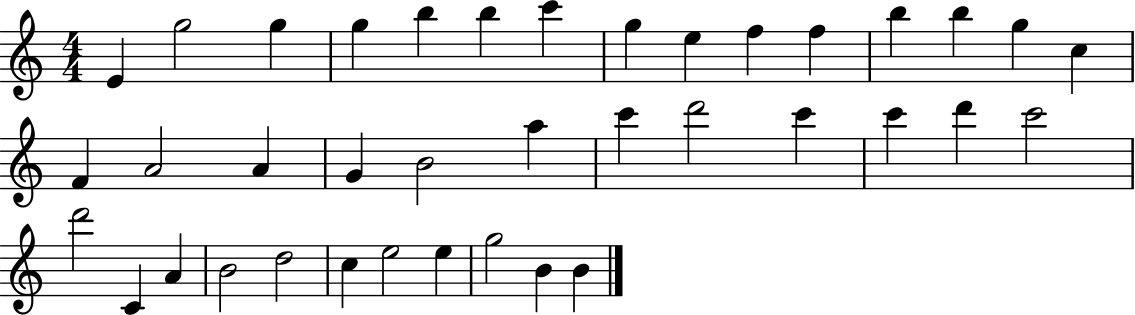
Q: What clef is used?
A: treble